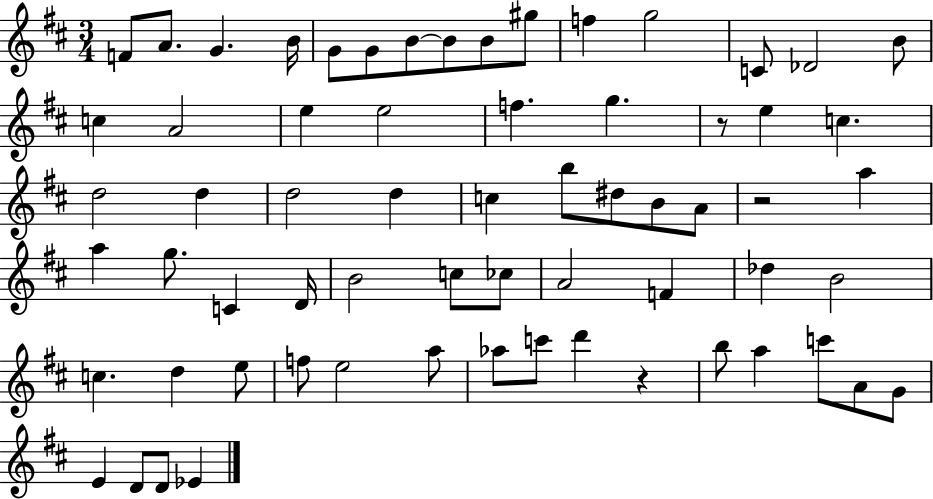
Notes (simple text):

F4/e A4/e. G4/q. B4/s G4/e G4/e B4/e B4/e B4/e G#5/e F5/q G5/h C4/e Db4/h B4/e C5/q A4/h E5/q E5/h F5/q. G5/q. R/e E5/q C5/q. D5/h D5/q D5/h D5/q C5/q B5/e D#5/e B4/e A4/e R/h A5/q A5/q G5/e. C4/q D4/s B4/h C5/e Cb5/e A4/h F4/q Db5/q B4/h C5/q. D5/q E5/e F5/e E5/h A5/e Ab5/e C6/e D6/q R/q B5/e A5/q C6/e A4/e G4/e E4/q D4/e D4/e Eb4/q